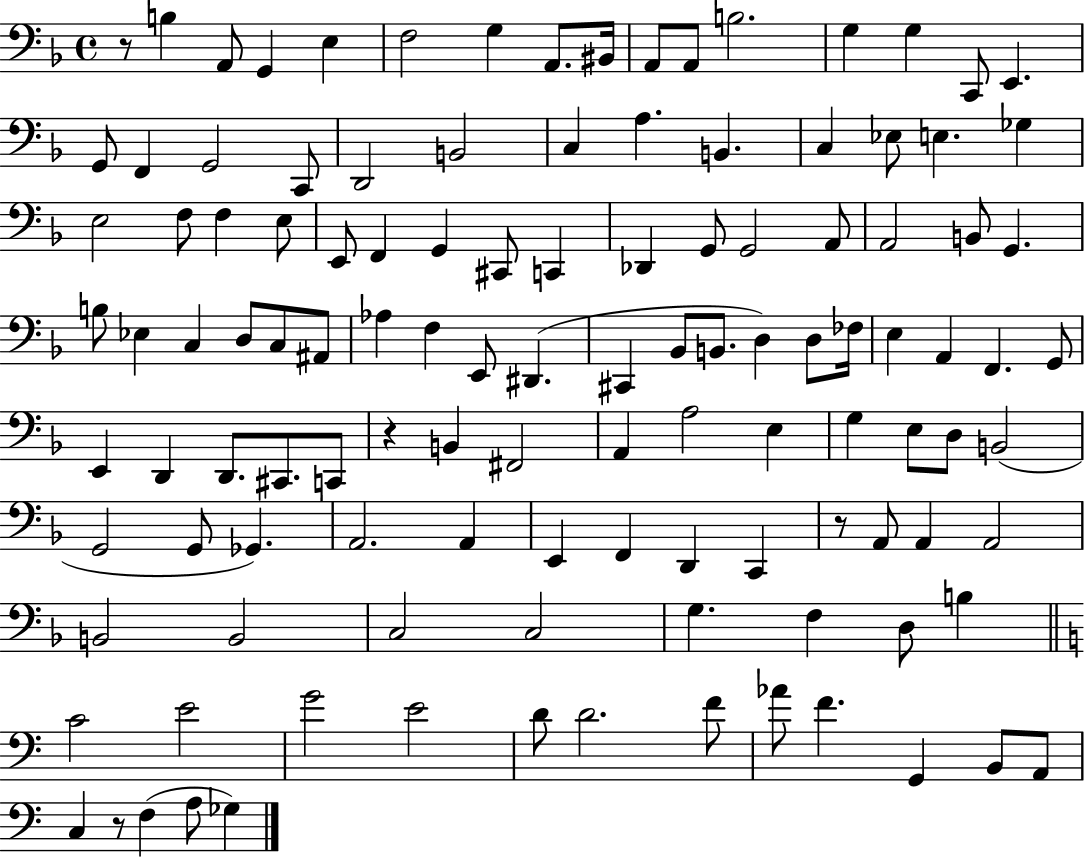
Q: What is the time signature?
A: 4/4